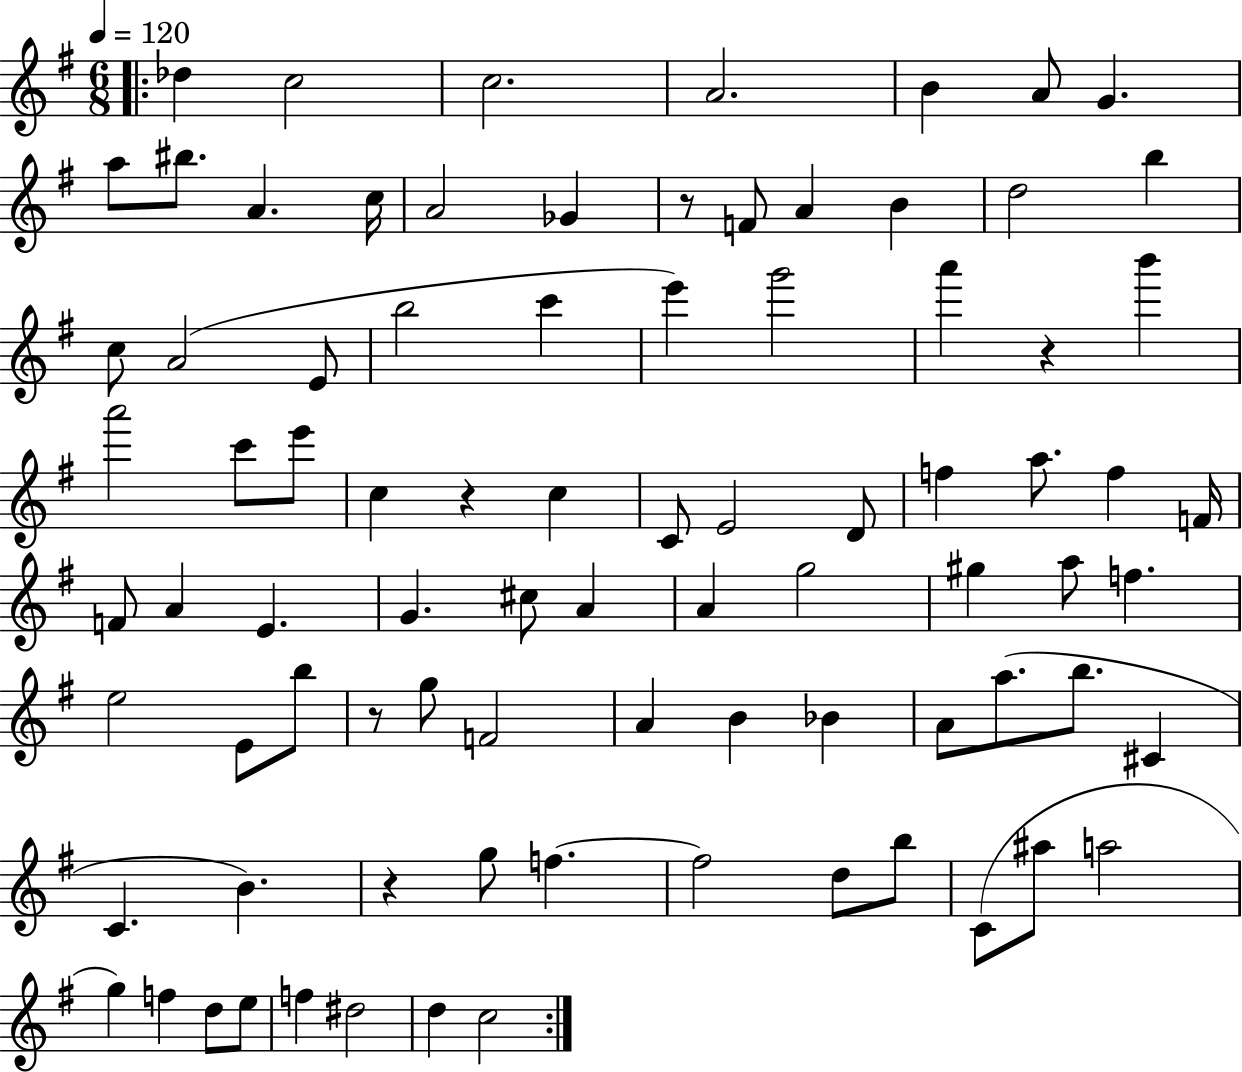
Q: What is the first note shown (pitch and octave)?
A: Db5